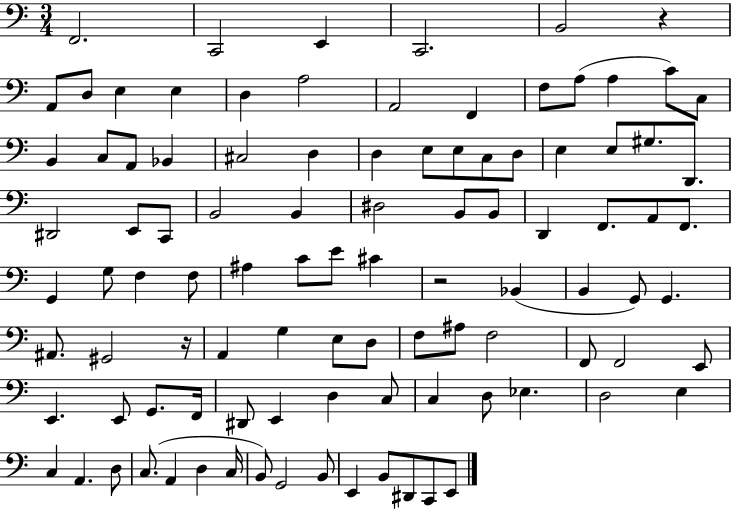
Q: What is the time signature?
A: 3/4